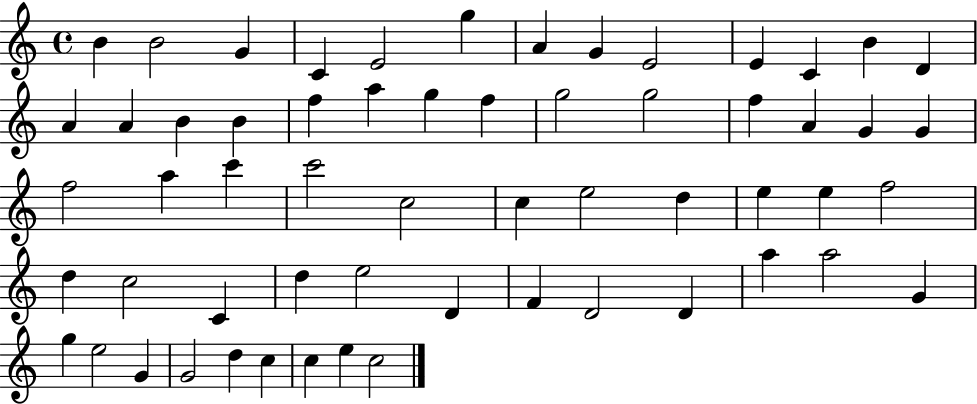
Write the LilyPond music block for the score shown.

{
  \clef treble
  \time 4/4
  \defaultTimeSignature
  \key c \major
  b'4 b'2 g'4 | c'4 e'2 g''4 | a'4 g'4 e'2 | e'4 c'4 b'4 d'4 | \break a'4 a'4 b'4 b'4 | f''4 a''4 g''4 f''4 | g''2 g''2 | f''4 a'4 g'4 g'4 | \break f''2 a''4 c'''4 | c'''2 c''2 | c''4 e''2 d''4 | e''4 e''4 f''2 | \break d''4 c''2 c'4 | d''4 e''2 d'4 | f'4 d'2 d'4 | a''4 a''2 g'4 | \break g''4 e''2 g'4 | g'2 d''4 c''4 | c''4 e''4 c''2 | \bar "|."
}